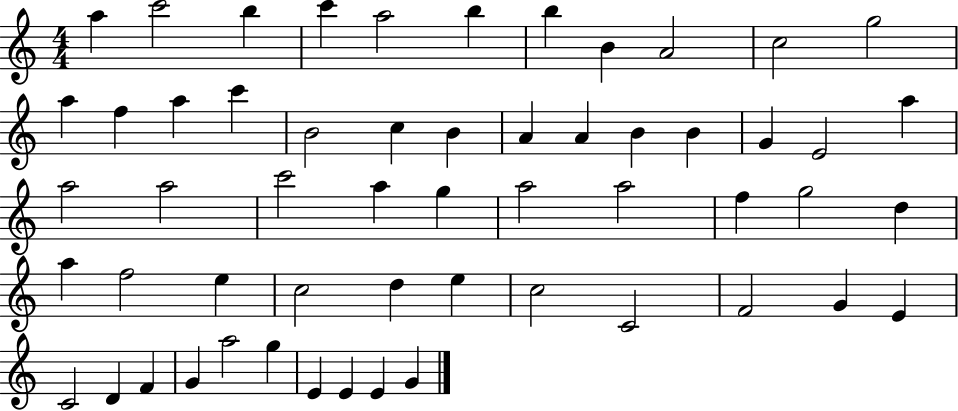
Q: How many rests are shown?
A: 0